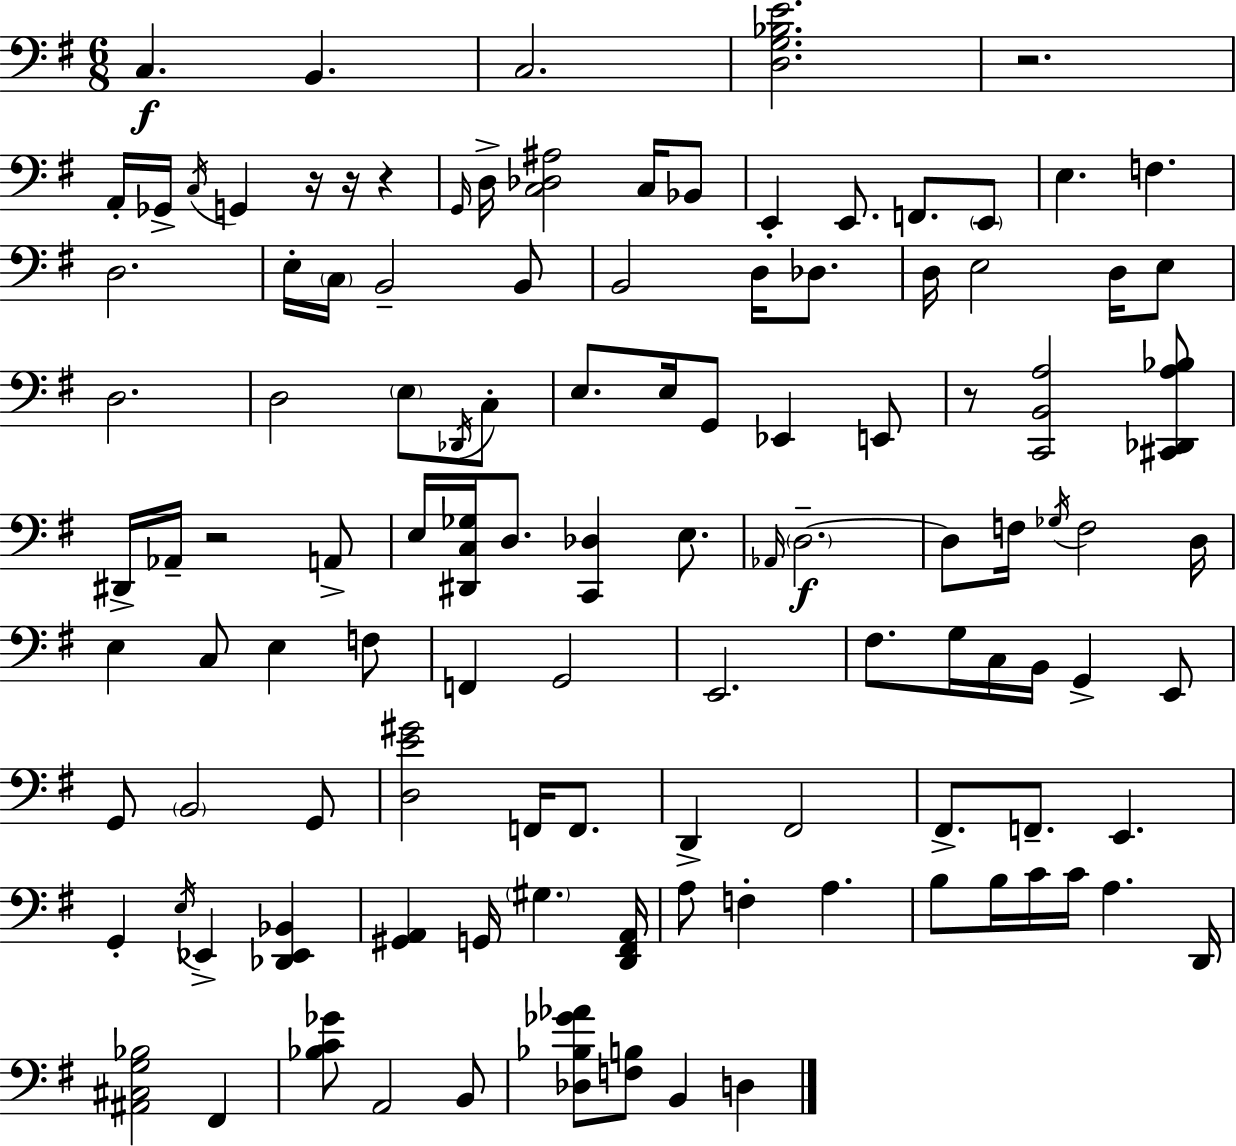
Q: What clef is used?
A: bass